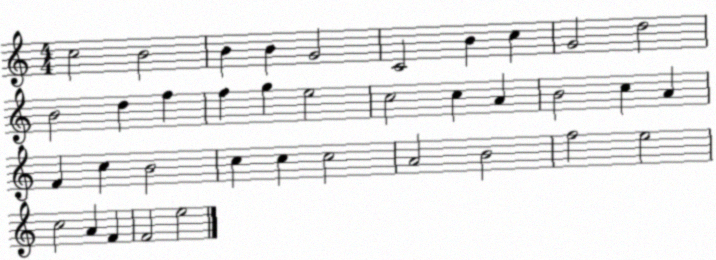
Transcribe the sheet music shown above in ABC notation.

X:1
T:
M:4/4
L:1/8
K:C
c4 B4 | B2 B2 G4 | C4 B2 c2 | G4 d4 |
B4 d2 f2 | f2 g2 e4 | c4 c2 A2 | B4 c2 A2 |
F2 c2 B4 | c2 c2 c4 | A4 B4 | f4 e4 |
c4 A2 F2 | F4 e4 |]